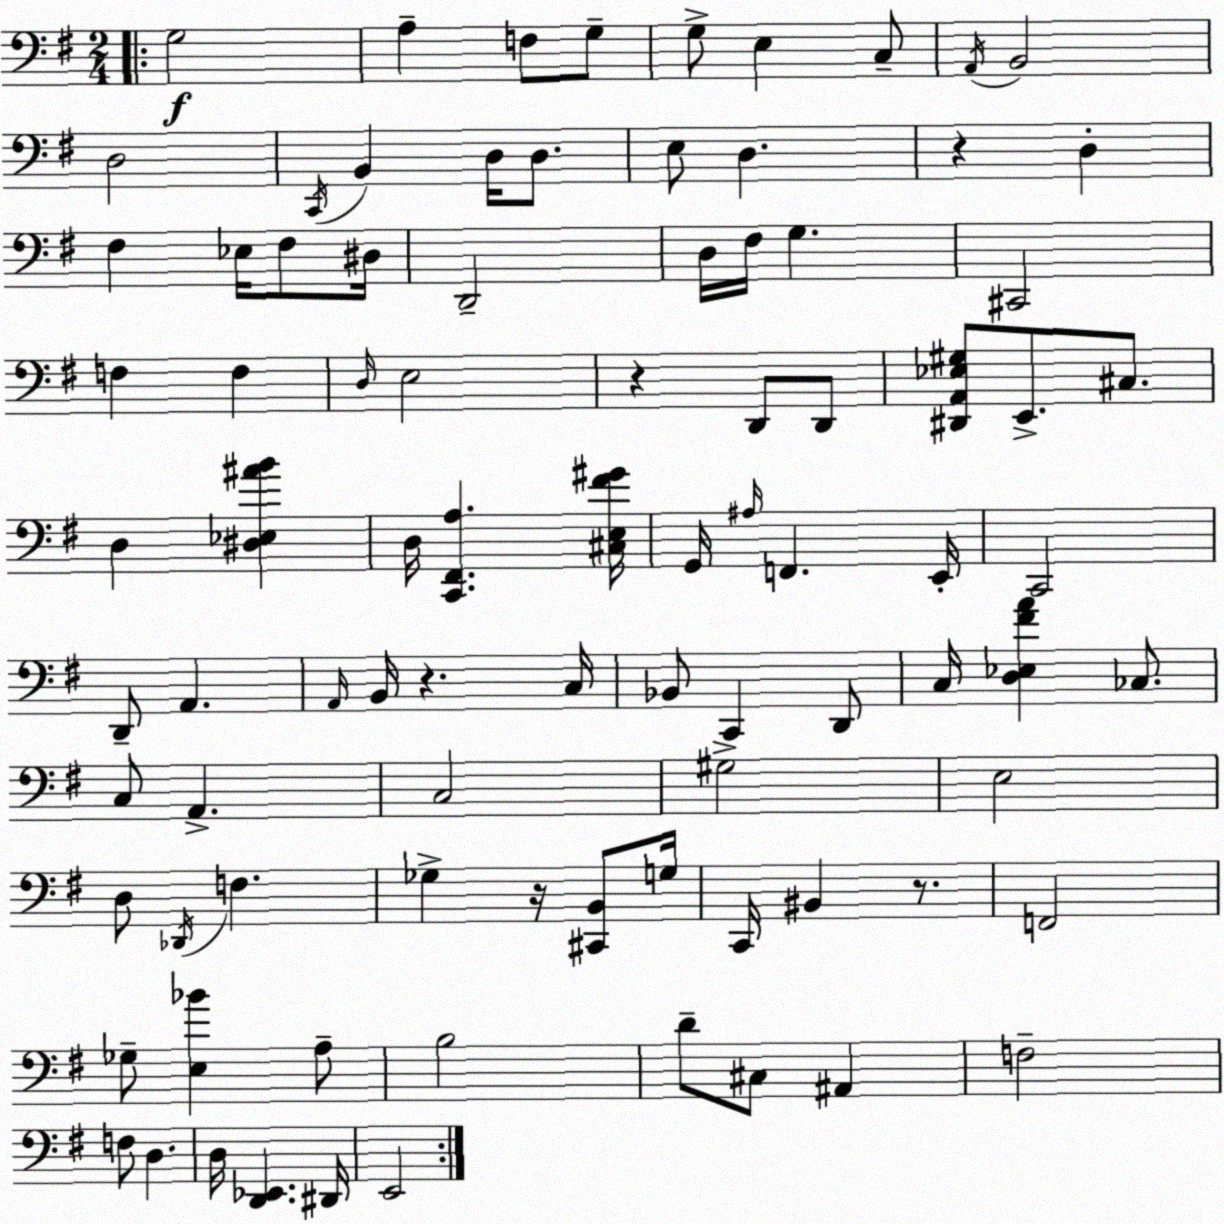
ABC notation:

X:1
T:
M:2/4
L:1/8
K:G clef=bass
|: !f!G,4 | !tenuto!A,2 =F, !tenuto!G, | !accent!G, E,2 !tenuto!C, | {/A,,/2} B,,4 |
D,4 | {/C,,/2} B,,2 D,/2 D,3/2 | E, D,3 | z2 .D,2 |
F,2 _E,/2 F, ^D,/2 | !tenuto!D,,4 | D,/2 F,/2 G,3 | ^C,,4 |
=F,2 =F,2 | {D,/2} E,4 | z2 D,, D,, | [^D,,A,,_E,^G,] !accent!=E,,3/2 ^C,3/2 |
D,2 [^D,_E,^AB]2 | D,/2 [C,,F,,A,]3 [^C,E,F^G]/2 | G,,/2 {^A,/2} =F,,3 .E,,/2 | C,,4 |
!tenuto!D,, A,,3 | {A,,/2} B,,/2 z3 C,/2 | _B,, C,,2 D,, | C,/2 [D,_E,FA]2 _C,3/2 |
C, !accent!A,,3 | C,4 | !accent!^G,4 | E,4 |
D, {/_D,,/2} =F,3 | !accent!_G,2 z/2 [^C,,B,,] =G,/2 | C,,/2 ^B,,2 z3/2 | =F,,4 |
!tenuto!_G, [E,_B]2 !tenuto!A, | B,4 | !tenuto!D ^C, ^A,,2 | !tenuto!=F,4 |
=F, D,3 | D,/2 [D,,_E,,]3 ^D,,/2 | E,,4 :|